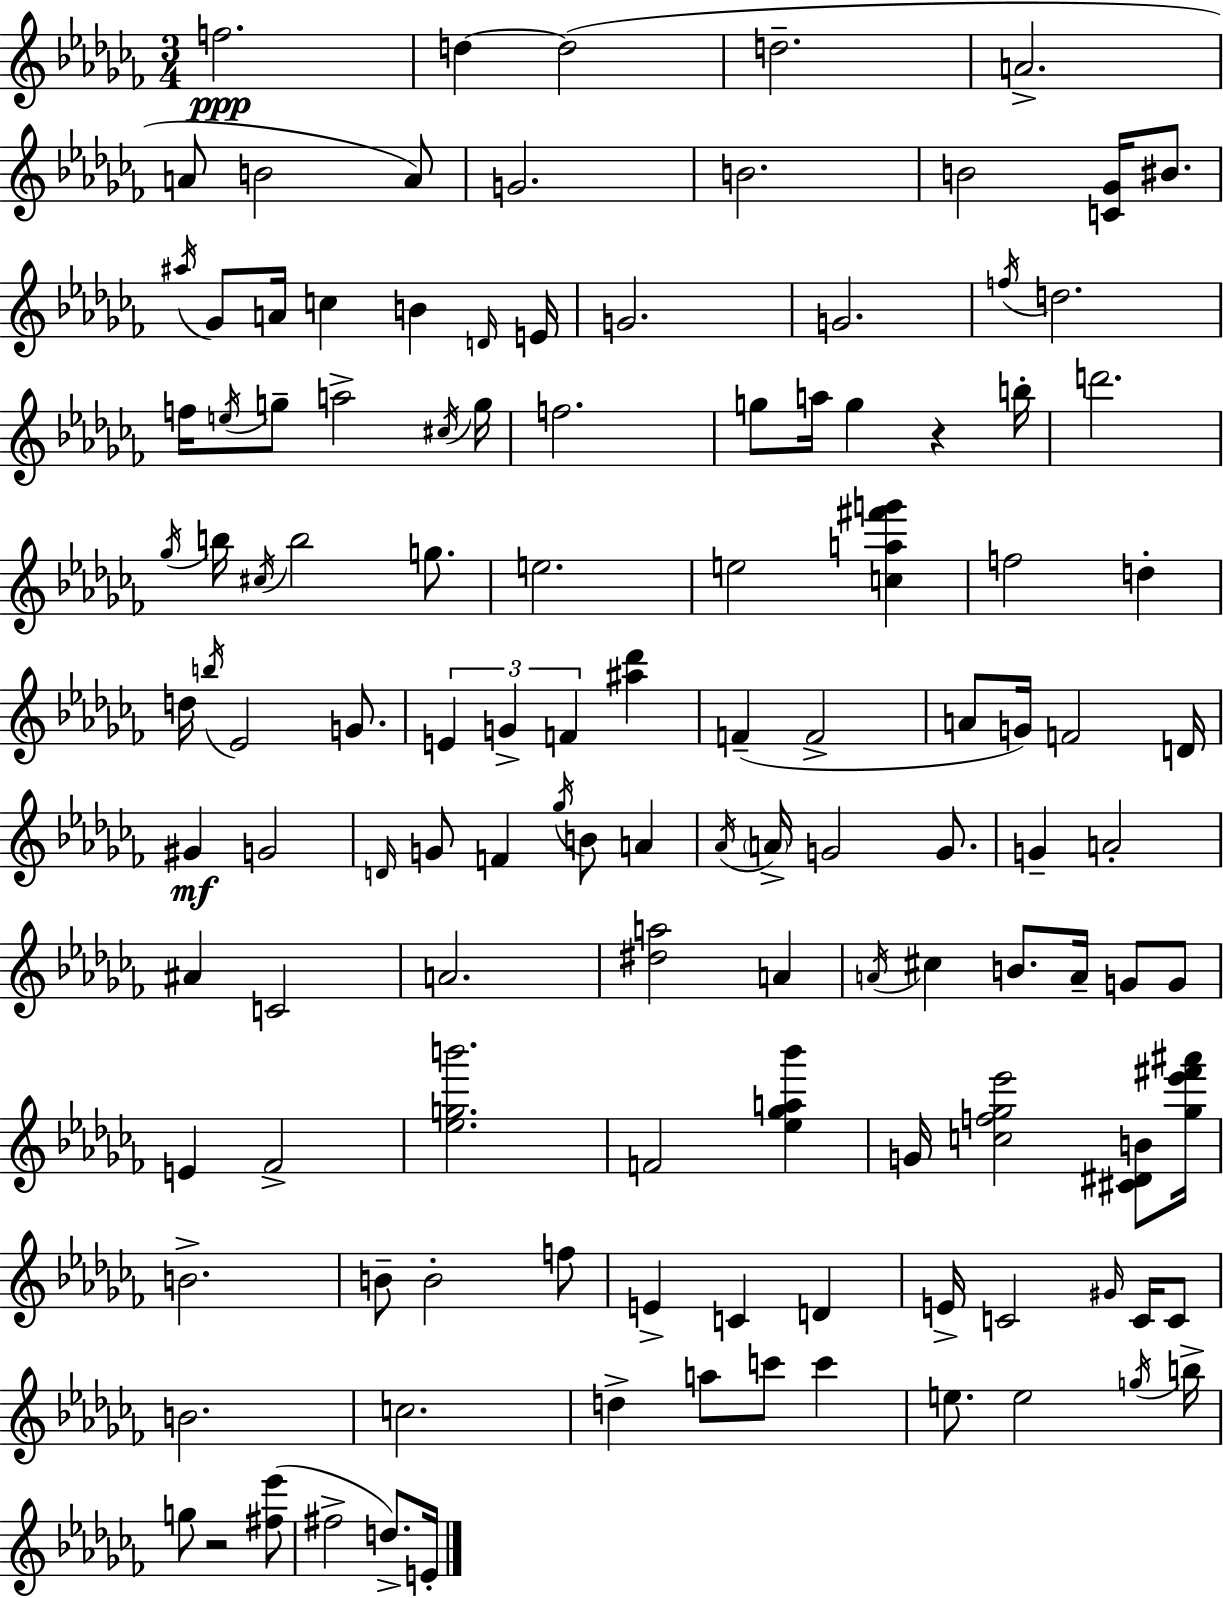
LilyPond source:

{
  \clef treble
  \numericTimeSignature
  \time 3/4
  \key aes \minor
  f''2.\ppp | d''4~ d''2( | d''2.-- | a'2.-> | \break a'8 b'2 a'8) | g'2. | b'2. | b'2 <c' ges'>16 bis'8. | \break \acciaccatura { ais''16 } ges'8 a'16 c''4 b'4 \grace { d'16 } e'16 | g'2. | g'2. | \acciaccatura { f''16 } d''2. | \break f''16 \acciaccatura { e''16 } g''8-- a''2-> \acciaccatura { cis''16 } g''16 | f''2. | g''8 a''16 g''4 r4 b''16-. | d'''2. | \break \acciaccatura { ges''16 } b''16 \acciaccatura { cis''16 } b''2 g''8. | e''2. | e''2 <c'' a'' fis''' g'''>4 | f''2 d''4-. | \break d''16 \acciaccatura { b''16 } ees'2 g'8. | \tuplet 3/2 { e'4 g'4-> f'4 } <ais'' des'''>4 | f'4--( f'2-> | a'8 g'16) f'2 d'16 | \break gis'4\mf g'2 | \grace { d'16 } g'8 f'4 \acciaccatura { ges''16 } b'8 a'4 | \acciaccatura { aes'16 } \parenthesize a'16-> g'2 g'8. | g'4-- a'2-. | \break ais'4 c'2 | a'2. | <dis'' a''>2 a'4 | \acciaccatura { a'16 } cis''4 b'8. a'16-- g'8 g'8 | \break e'4 fes'2-> | <ees'' g'' b'''>2. | f'2 <ees'' ges'' a'' bes'''>4 | g'16 <c'' f'' ges'' ees'''>2 <cis' dis' b'>8 <ges'' ees''' fis''' ais'''>16 | \break b'2.-> | b'8-- b'2-. f''8 | e'4-> c'4 d'4 | e'16-> c'2 \grace { gis'16 } c'16 c'8 | \break b'2. | c''2. | d''4-> a''8 c'''8 c'''4 | e''8. e''2 \acciaccatura { g''16 } b''16-> | \break g''8 r2 <fis'' ees'''>8( | fis''2-> d''8.->) e'16-. | \bar "|."
}